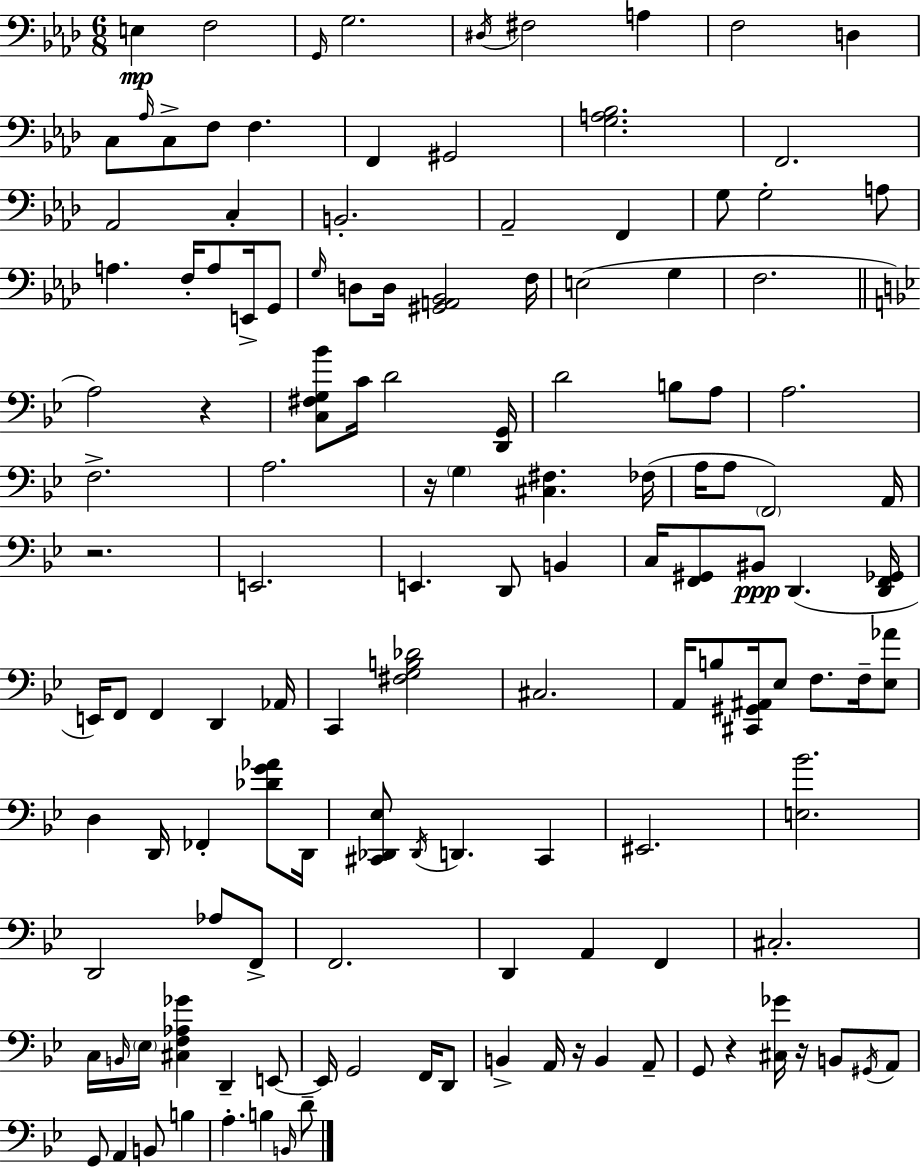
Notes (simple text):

E3/q F3/h {G2/s} G3/h. {D#3/s} F#3/h A3/q F3/h D3/q C3/e {Ab3/s} C3/e F3/e F3/q. F2/q G#2/h [G3,A3,Bb3]/h. F2/h. Ab2/h C3/q B2/h. Ab2/h F2/q G3/e G3/h A3/e A3/q. F3/s A3/e E2/s G2/e {G3/s} D3/e D3/s [G#2,A2,Bb2]/h F3/s E3/h G3/q F3/h. A3/h R/q [C3,F#3,G3,Bb4]/e C4/s D4/h [D2,G2]/s D4/h B3/e A3/e A3/h. F3/h. A3/h. R/s G3/q [C#3,F#3]/q. Fb3/s A3/s A3/e F2/h A2/s R/h. E2/h. E2/q. D2/e B2/q C3/s [F2,G#2]/e B#2/e D2/q. [D2,F2,Gb2]/s E2/s F2/e F2/q D2/q Ab2/s C2/q [F#3,G3,B3,Db4]/h C#3/h. A2/s B3/e [C#2,G#2,A#2]/s Eb3/e F3/e. F3/s [Eb3,Ab4]/e D3/q D2/s Fb2/q [Db4,G4,Ab4]/e D2/s [C#2,Db2,Eb3]/e {Db2/s} D2/q. C#2/q E#2/h. [E3,Bb4]/h. D2/h Ab3/e F2/e F2/h. D2/q A2/q F2/q C#3/h. C3/s {B2/s} Eb3/s [C#3,F3,Ab3,Gb4]/q D2/q E2/e E2/s G2/h F2/s D2/e B2/q A2/s R/s B2/q A2/e G2/e R/q [C#3,Gb4]/s R/s B2/e {G#2/s} A2/e G2/e A2/q B2/e B3/q A3/q. B3/q {B2/s} D4/e